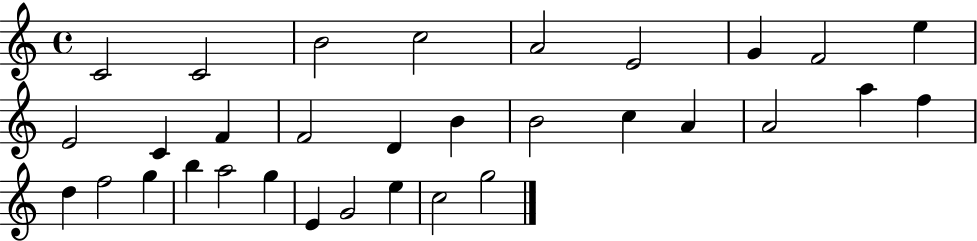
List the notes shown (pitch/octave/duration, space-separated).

C4/h C4/h B4/h C5/h A4/h E4/h G4/q F4/h E5/q E4/h C4/q F4/q F4/h D4/q B4/q B4/h C5/q A4/q A4/h A5/q F5/q D5/q F5/h G5/q B5/q A5/h G5/q E4/q G4/h E5/q C5/h G5/h